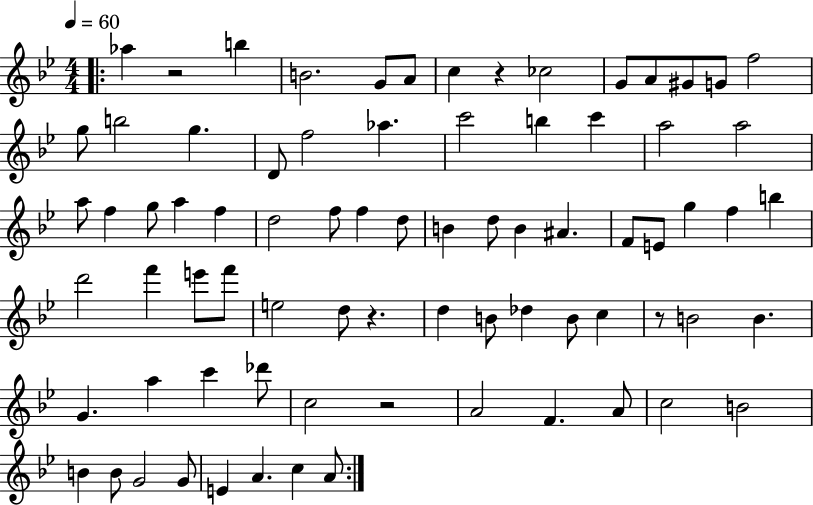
Ab5/q R/h B5/q B4/h. G4/e A4/e C5/q R/q Cb5/h G4/e A4/e G#4/e G4/e F5/h G5/e B5/h G5/q. D4/e F5/h Ab5/q. C6/h B5/q C6/q A5/h A5/h A5/e F5/q G5/e A5/q F5/q D5/h F5/e F5/q D5/e B4/q D5/e B4/q A#4/q. F4/e E4/e G5/q F5/q B5/q D6/h F6/q E6/e F6/e E5/h D5/e R/q. D5/q B4/e Db5/q B4/e C5/q R/e B4/h B4/q. G4/q. A5/q C6/q Db6/e C5/h R/h A4/h F4/q. A4/e C5/h B4/h B4/q B4/e G4/h G4/e E4/q A4/q. C5/q A4/e